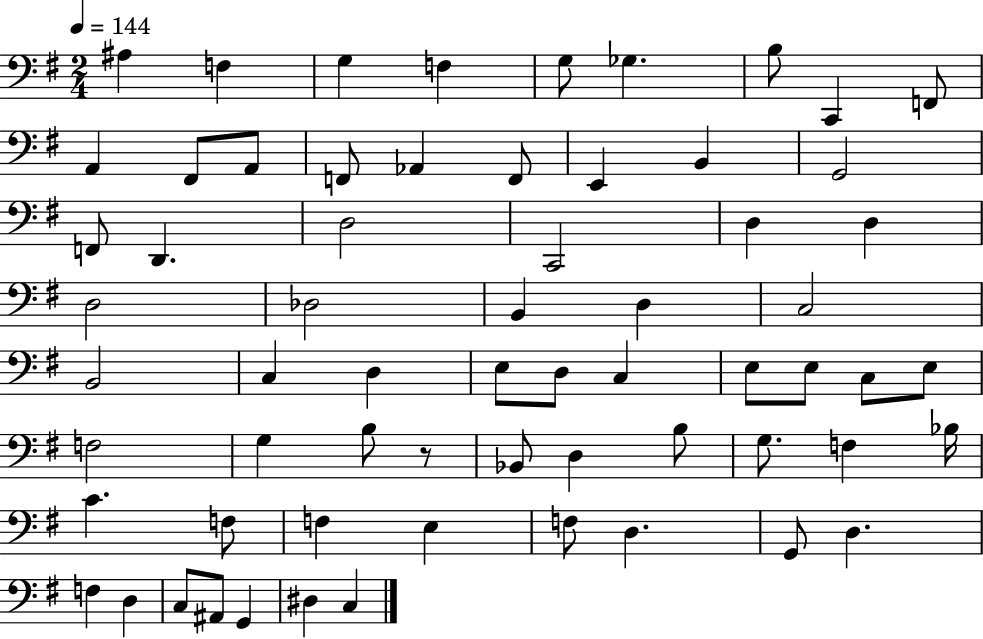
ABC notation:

X:1
T:
M:2/4
L:1/8
Q:1/4=144
K:G clef=bass
^A,2 =F,2 | G,2 =F,2 | G, _G,3 | B, C,,2 =F,, |
A,,2 F,, A,, | =F,, _A,,2 =F,, | E,,2 B,,2 | G,,4 |
=F,, D,,3 | D,4 | C,,4 | D,2 D,2 |
D,4 | _D,4 | B,,2 D,2 | C,4 |
B,,4 | C,2 D,2 | E, D, C,2 | E, E, C, E, |
=F,4 | G,2 B, z | _B,, D,2 =B, | G,3/2 =F,2 _B,/2 |
C3 =F, | =F,2 E,2 | =F, D,3 | G,, D,3 |
=F,2 D,2 | C, ^A,, G,,2 | ^D,2 C,2 |]